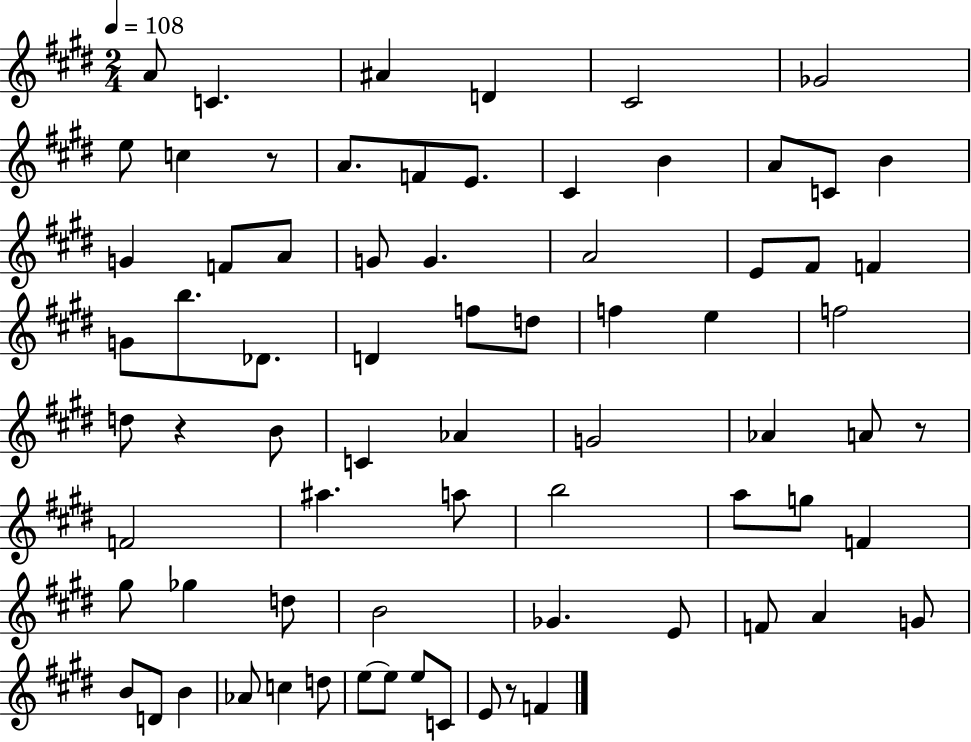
A4/e C4/q. A#4/q D4/q C#4/h Gb4/h E5/e C5/q R/e A4/e. F4/e E4/e. C#4/q B4/q A4/e C4/e B4/q G4/q F4/e A4/e G4/e G4/q. A4/h E4/e F#4/e F4/q G4/e B5/e. Db4/e. D4/q F5/e D5/e F5/q E5/q F5/h D5/e R/q B4/e C4/q Ab4/q G4/h Ab4/q A4/e R/e F4/h A#5/q. A5/e B5/h A5/e G5/e F4/q G#5/e Gb5/q D5/e B4/h Gb4/q. E4/e F4/e A4/q G4/e B4/e D4/e B4/q Ab4/e C5/q D5/e E5/e E5/e E5/e C4/e E4/e R/e F4/q